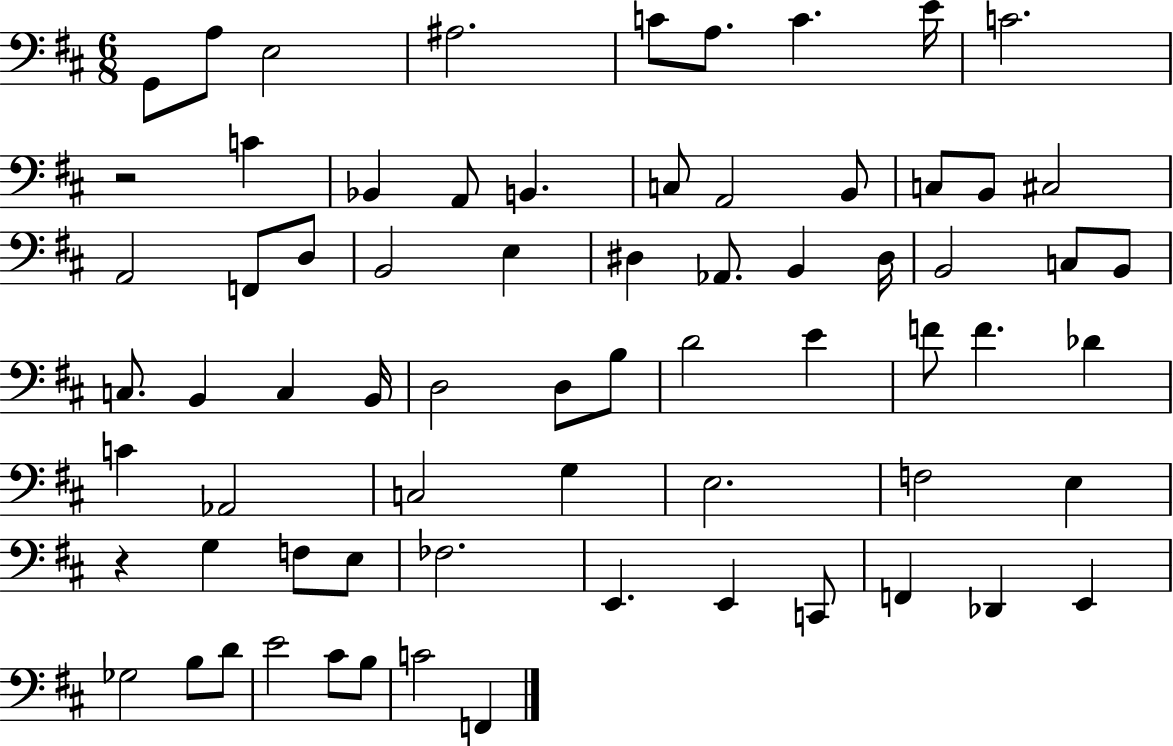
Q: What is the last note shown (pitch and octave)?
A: F2